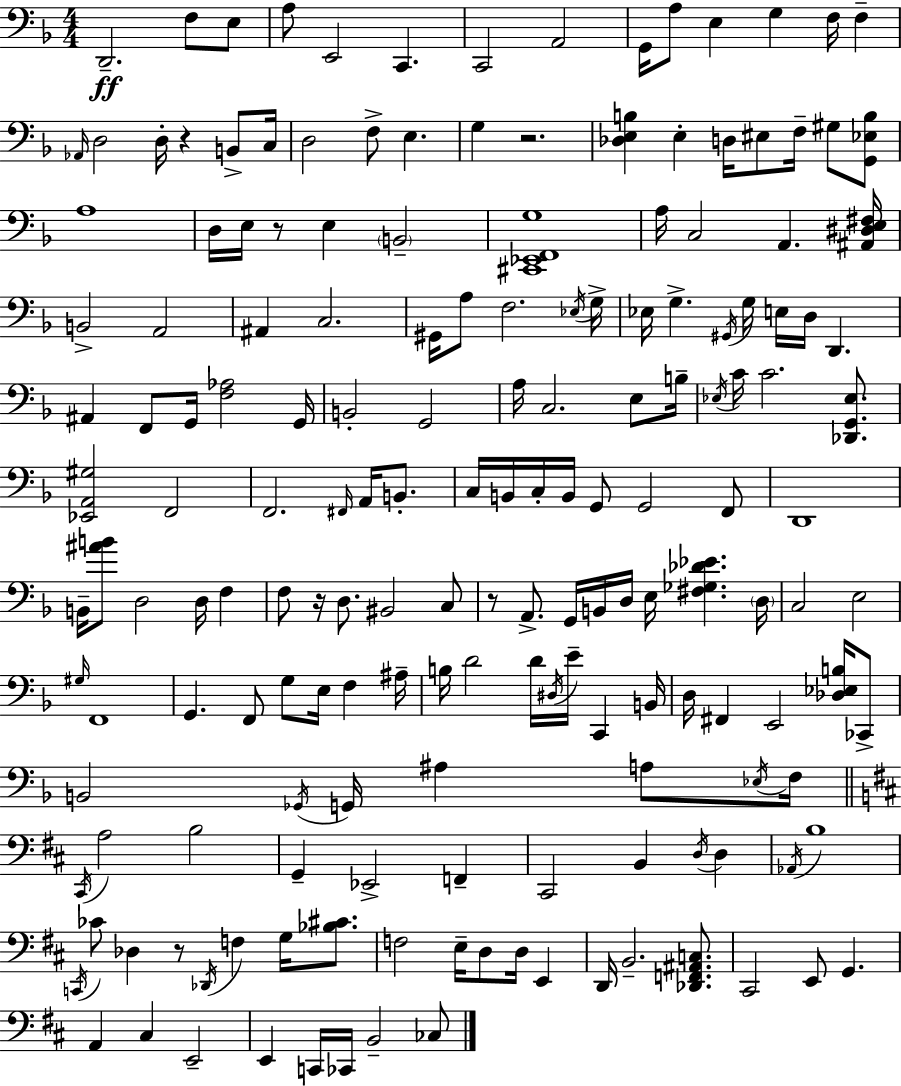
{
  \clef bass
  \numericTimeSignature
  \time 4/4
  \key d \minor
  d,2.--\ff f8 e8 | a8 e,2 c,4. | c,2 a,2 | g,16 a8 e4 g4 f16 f4-- | \break \grace { aes,16 } d2 d16-. r4 b,8-> c16 | d2 f8-> e4. | g4 r2. | <des e b>4 e4-. d16 eis8 f16-- gis8 <g, ees b>8 | \break a1 | d16 e16 r8 e4 \parenthesize b,2-- | <cis, ees, f, g>1 | a16 c2 a,4. <ais, dis e fis>16 | \break b,2-> a,2 | ais,4 c2. | gis,16 a8 f2. \acciaccatura { ees16 } g16-> | ees16 g4.-> \acciaccatura { gis,16 } g16 e16 d16 d,4. | \break ais,4 f,8 g,16 <f aes>2 g,16 | b,2-. g,2 | a16 c2. e8 b16-- | \acciaccatura { ees16 } c'16 c'2. <des, g, ees>8. | \break <ees, a, gis>2 f,2 | f,2. \grace { fis,16 } a,16 b,8.-. | c16 b,16 c16-. b,16 g,8 g,2 f,8 | d,1 | \break b,16-- <ais' b'>8 d2 d16 f4 | f8 r16 d8. bis,2 c8 | r8 a,8.-> g,16 b,16 d16 e16 <fis ges des' ees'>4. \parenthesize d16 | c2 e2 | \break \grace { gis16 } f,1 | g,4. f,8 g8 e16 f4 ais16-- | b16 d'2 d'16 \acciaccatura { dis16 } e'16-- c,4 b,16 | d16 fis,4 e,2 <des ees b>16 ces,8-> | \break b,2 \acciaccatura { ges,16 } g,16 ais4 a8 \acciaccatura { ees16 } f16 | \bar "||" \break \key d \major \acciaccatura { cis,16 } a2 b2 | g,4-- ees,2-> f,4-- | cis,2 b,4 \acciaccatura { d16 } d4 | \acciaccatura { aes,16 } b1 | \break \acciaccatura { c,16 } ces'8 des4 r8 \acciaccatura { des,16 } f4 g16 <bes cis'>8. | f2 e16-- d8 d16 e,4 | d,16 b,2.-- <des, f, ais, c>8. | cis,2 e,8 g,4. | \break a,4 cis4 e,2-- | e,4 c,16 ces,16 b,2-- ces8 | \bar "|."
}